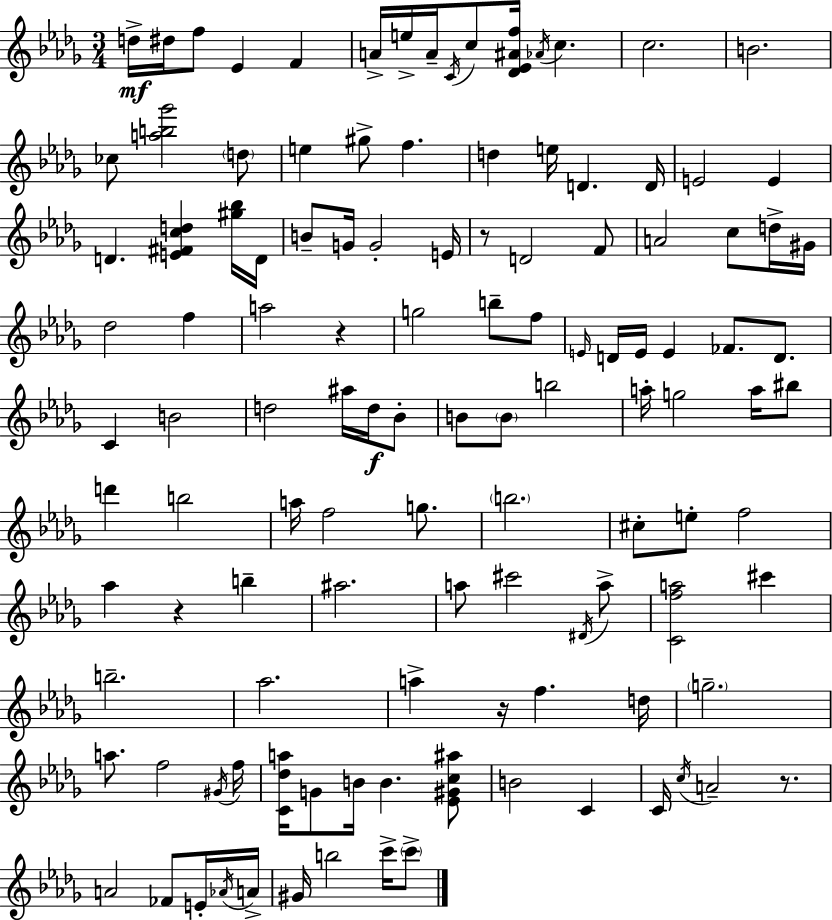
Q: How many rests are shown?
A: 5